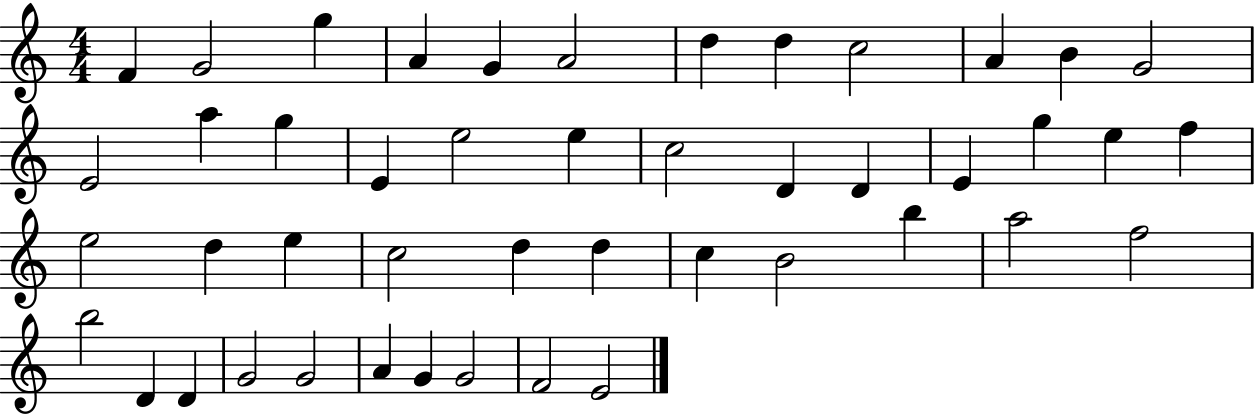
{
  \clef treble
  \numericTimeSignature
  \time 4/4
  \key c \major
  f'4 g'2 g''4 | a'4 g'4 a'2 | d''4 d''4 c''2 | a'4 b'4 g'2 | \break e'2 a''4 g''4 | e'4 e''2 e''4 | c''2 d'4 d'4 | e'4 g''4 e''4 f''4 | \break e''2 d''4 e''4 | c''2 d''4 d''4 | c''4 b'2 b''4 | a''2 f''2 | \break b''2 d'4 d'4 | g'2 g'2 | a'4 g'4 g'2 | f'2 e'2 | \break \bar "|."
}